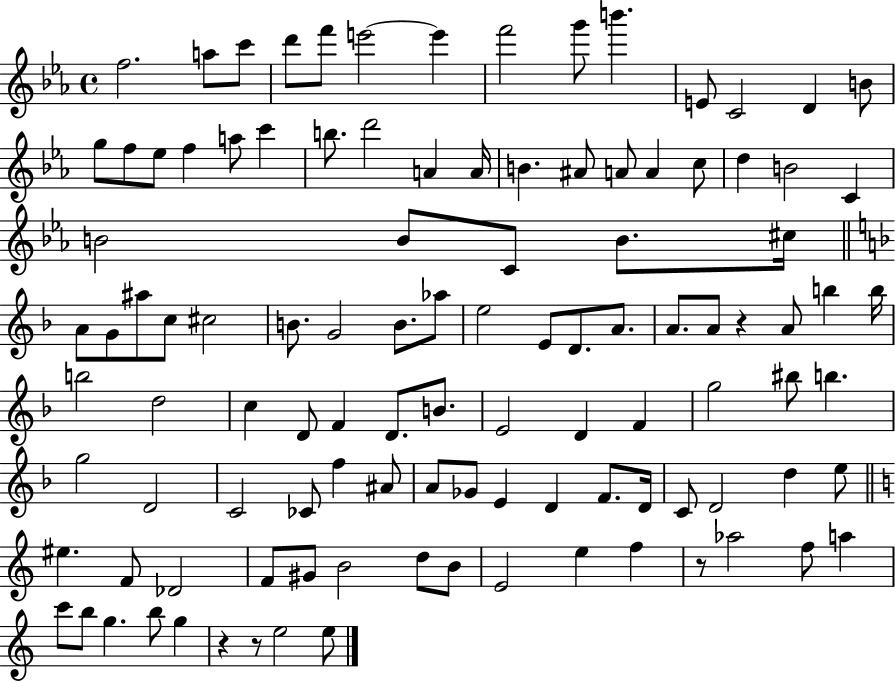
X:1
T:
M:C
L:1/8
K:Eb
f6 =a c' | d' f' =e'4- =e'2 | f'4 g' =b'3 | =E C4 D2 =B |
g f e f2 =a c'2 | =b3/2 d'4 =A2 =A/2 | =B3 ^A =A =A2 c | d2 =B4 C2 |
=B4 =B C =B3/2 ^c/2 ||
K:F
A G ^a c ^c4 | =B3/2 G4 =B3/2 _a | e4 E D3/2 A3/2 | A3/2 A z2 A =b2 =b/2 |
=b4 d4 | c2 D F2 D3/2 =B3/2 | E4 D2 F2 | g4 ^b =b3 |
g4 D4 | C4 _C f2 ^A | A _G E2 D2 F3/2 D/2 | C D4 d2 e ||
K:C
^e3 F _D4 | F ^G B4 d B | E4 e2 f2 | z _a4 f =a2 |
c' b g3 b g2 | z2 z e4 e |]